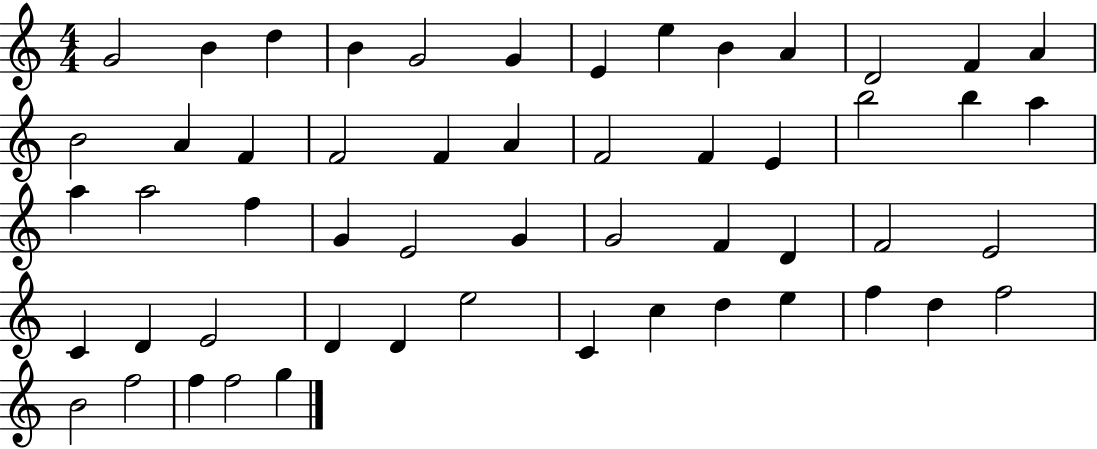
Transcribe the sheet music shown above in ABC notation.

X:1
T:
M:4/4
L:1/8
K:C
G4 B2 d2 | B2 G4 G2 | E2 e2 B2 A2 | D4 F2 A2 |
B4 A2 F2 | F4 F2 A2 | F4 F2 E2 | b4 b2 a2 |
a2 a4 f2 | G2 E4 G2 | G4 F2 D2 | F4 E4 |
C2 D2 E4 | D2 D2 e4 | C2 c2 d2 e2 | f2 d2 f4 |
B4 f4 | f2 f4 g2 |]